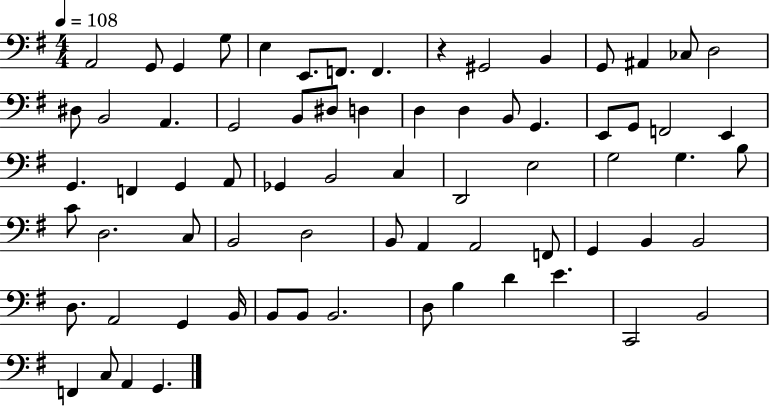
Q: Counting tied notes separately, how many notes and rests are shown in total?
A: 71